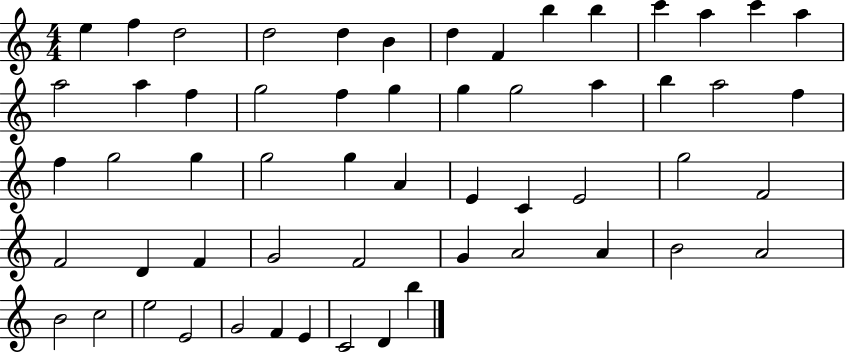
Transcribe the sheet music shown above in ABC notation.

X:1
T:
M:4/4
L:1/8
K:C
e2 f2 d4 | d4 d2 B2 | d2 F2 b2 b2 | c'2 a2 c'2 a2 |
a4 a2 f2 | g4 f2 g2 | g2 g4 a2 | b2 a4 f2 |
f2 g4 g2 | g4 g2 A2 | E2 C2 E4 | g4 F4 |
F4 D2 F2 | G4 F4 | G2 A4 A2 | B4 A4 |
B4 c4 | e4 E4 | G4 F2 E2 | C4 D2 b2 |]